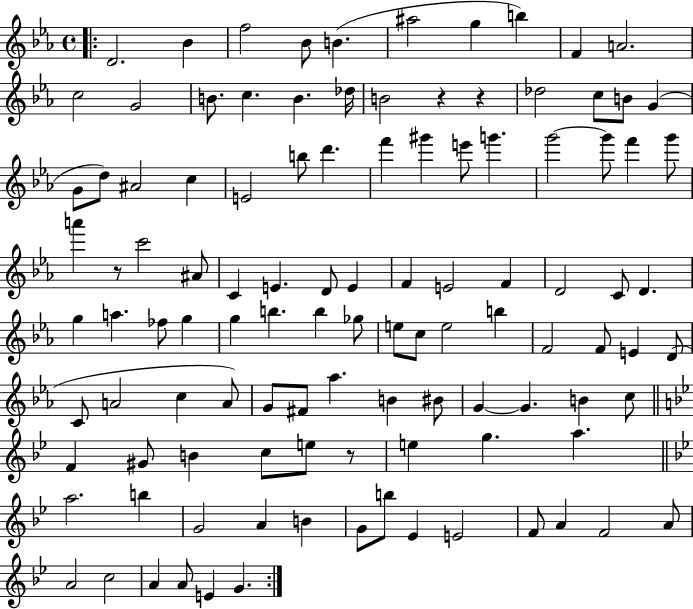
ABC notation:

X:1
T:
M:C
L:1/8
K:Eb
|: D6 B2 | f4 B (=B3 | ^a4 g2 =b2) | F2 =A6 |
c4 G4 | =B3/2 c3 =B3 _d/2 | =B4 z2 z2 | _d4 c =B (G2 |
G d) ^A4 c2 | =E4 =b d'3 | f'2 ^g'2 =e' =g'3 | g'4- g' f'2 g' |
=a'2 z c'4 ^A | C2 =E3 D =E2 | F2 =E4 F2 | D4 C D3 |
g2 =a3 _f g2 | g2 =b3 =b2 _g | =e c =e4 =b2 | F4 F =E2 (D |
C =A4 c2 =A) | G ^F a3 =B2 ^B | G2- G3 =B2 c ||
K:Gm
F2 ^G =B2 c =e z | =e2 g3 a3 ||
K:Gm
a6 =b2 | G4 A2 =B2 | G =b E2 =E4 | F A2 F4 A |
A4 c4 | A2 A =E2 G3 :|